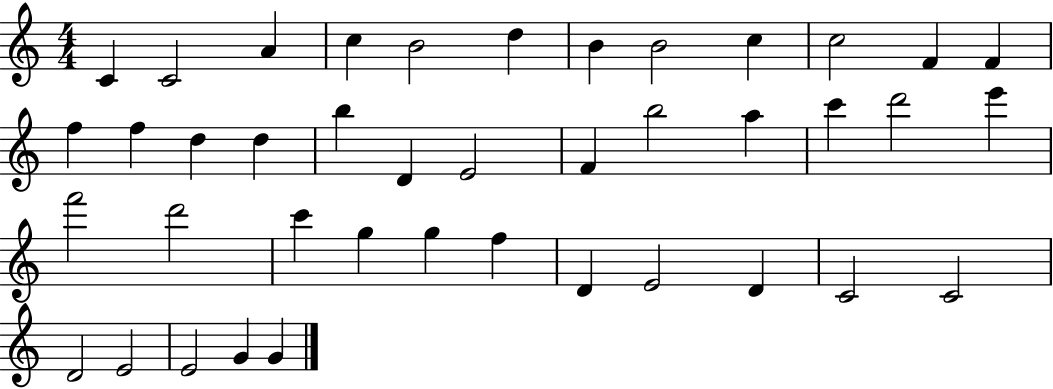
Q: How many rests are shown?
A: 0